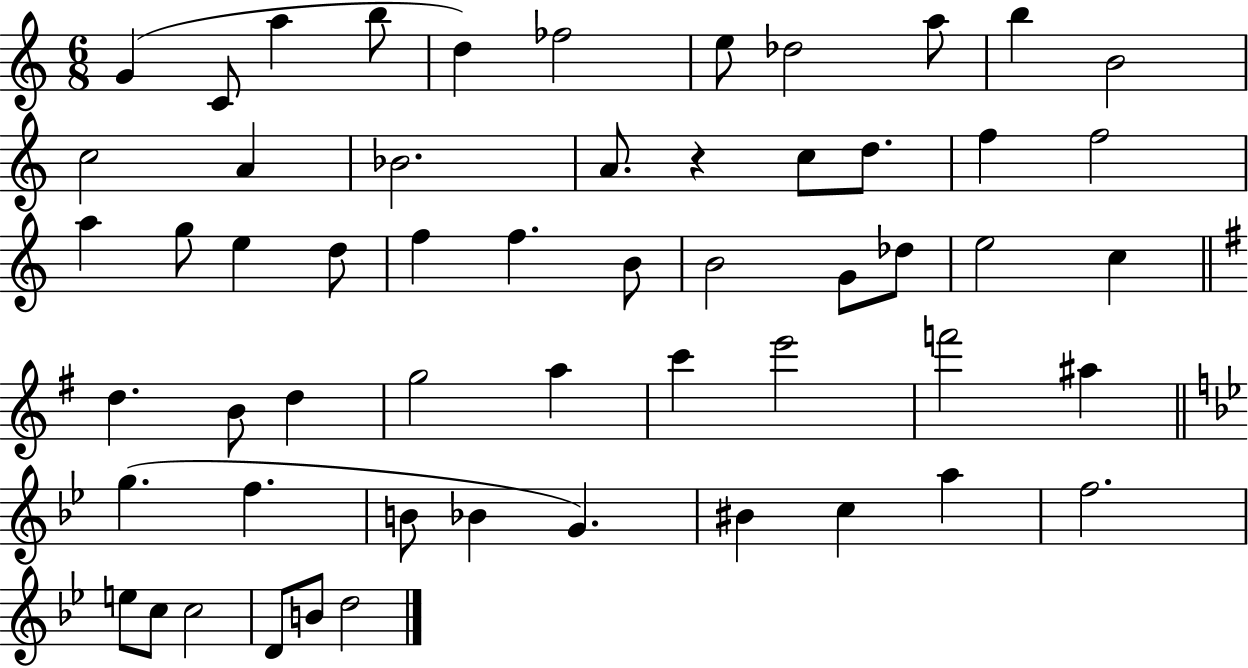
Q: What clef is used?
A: treble